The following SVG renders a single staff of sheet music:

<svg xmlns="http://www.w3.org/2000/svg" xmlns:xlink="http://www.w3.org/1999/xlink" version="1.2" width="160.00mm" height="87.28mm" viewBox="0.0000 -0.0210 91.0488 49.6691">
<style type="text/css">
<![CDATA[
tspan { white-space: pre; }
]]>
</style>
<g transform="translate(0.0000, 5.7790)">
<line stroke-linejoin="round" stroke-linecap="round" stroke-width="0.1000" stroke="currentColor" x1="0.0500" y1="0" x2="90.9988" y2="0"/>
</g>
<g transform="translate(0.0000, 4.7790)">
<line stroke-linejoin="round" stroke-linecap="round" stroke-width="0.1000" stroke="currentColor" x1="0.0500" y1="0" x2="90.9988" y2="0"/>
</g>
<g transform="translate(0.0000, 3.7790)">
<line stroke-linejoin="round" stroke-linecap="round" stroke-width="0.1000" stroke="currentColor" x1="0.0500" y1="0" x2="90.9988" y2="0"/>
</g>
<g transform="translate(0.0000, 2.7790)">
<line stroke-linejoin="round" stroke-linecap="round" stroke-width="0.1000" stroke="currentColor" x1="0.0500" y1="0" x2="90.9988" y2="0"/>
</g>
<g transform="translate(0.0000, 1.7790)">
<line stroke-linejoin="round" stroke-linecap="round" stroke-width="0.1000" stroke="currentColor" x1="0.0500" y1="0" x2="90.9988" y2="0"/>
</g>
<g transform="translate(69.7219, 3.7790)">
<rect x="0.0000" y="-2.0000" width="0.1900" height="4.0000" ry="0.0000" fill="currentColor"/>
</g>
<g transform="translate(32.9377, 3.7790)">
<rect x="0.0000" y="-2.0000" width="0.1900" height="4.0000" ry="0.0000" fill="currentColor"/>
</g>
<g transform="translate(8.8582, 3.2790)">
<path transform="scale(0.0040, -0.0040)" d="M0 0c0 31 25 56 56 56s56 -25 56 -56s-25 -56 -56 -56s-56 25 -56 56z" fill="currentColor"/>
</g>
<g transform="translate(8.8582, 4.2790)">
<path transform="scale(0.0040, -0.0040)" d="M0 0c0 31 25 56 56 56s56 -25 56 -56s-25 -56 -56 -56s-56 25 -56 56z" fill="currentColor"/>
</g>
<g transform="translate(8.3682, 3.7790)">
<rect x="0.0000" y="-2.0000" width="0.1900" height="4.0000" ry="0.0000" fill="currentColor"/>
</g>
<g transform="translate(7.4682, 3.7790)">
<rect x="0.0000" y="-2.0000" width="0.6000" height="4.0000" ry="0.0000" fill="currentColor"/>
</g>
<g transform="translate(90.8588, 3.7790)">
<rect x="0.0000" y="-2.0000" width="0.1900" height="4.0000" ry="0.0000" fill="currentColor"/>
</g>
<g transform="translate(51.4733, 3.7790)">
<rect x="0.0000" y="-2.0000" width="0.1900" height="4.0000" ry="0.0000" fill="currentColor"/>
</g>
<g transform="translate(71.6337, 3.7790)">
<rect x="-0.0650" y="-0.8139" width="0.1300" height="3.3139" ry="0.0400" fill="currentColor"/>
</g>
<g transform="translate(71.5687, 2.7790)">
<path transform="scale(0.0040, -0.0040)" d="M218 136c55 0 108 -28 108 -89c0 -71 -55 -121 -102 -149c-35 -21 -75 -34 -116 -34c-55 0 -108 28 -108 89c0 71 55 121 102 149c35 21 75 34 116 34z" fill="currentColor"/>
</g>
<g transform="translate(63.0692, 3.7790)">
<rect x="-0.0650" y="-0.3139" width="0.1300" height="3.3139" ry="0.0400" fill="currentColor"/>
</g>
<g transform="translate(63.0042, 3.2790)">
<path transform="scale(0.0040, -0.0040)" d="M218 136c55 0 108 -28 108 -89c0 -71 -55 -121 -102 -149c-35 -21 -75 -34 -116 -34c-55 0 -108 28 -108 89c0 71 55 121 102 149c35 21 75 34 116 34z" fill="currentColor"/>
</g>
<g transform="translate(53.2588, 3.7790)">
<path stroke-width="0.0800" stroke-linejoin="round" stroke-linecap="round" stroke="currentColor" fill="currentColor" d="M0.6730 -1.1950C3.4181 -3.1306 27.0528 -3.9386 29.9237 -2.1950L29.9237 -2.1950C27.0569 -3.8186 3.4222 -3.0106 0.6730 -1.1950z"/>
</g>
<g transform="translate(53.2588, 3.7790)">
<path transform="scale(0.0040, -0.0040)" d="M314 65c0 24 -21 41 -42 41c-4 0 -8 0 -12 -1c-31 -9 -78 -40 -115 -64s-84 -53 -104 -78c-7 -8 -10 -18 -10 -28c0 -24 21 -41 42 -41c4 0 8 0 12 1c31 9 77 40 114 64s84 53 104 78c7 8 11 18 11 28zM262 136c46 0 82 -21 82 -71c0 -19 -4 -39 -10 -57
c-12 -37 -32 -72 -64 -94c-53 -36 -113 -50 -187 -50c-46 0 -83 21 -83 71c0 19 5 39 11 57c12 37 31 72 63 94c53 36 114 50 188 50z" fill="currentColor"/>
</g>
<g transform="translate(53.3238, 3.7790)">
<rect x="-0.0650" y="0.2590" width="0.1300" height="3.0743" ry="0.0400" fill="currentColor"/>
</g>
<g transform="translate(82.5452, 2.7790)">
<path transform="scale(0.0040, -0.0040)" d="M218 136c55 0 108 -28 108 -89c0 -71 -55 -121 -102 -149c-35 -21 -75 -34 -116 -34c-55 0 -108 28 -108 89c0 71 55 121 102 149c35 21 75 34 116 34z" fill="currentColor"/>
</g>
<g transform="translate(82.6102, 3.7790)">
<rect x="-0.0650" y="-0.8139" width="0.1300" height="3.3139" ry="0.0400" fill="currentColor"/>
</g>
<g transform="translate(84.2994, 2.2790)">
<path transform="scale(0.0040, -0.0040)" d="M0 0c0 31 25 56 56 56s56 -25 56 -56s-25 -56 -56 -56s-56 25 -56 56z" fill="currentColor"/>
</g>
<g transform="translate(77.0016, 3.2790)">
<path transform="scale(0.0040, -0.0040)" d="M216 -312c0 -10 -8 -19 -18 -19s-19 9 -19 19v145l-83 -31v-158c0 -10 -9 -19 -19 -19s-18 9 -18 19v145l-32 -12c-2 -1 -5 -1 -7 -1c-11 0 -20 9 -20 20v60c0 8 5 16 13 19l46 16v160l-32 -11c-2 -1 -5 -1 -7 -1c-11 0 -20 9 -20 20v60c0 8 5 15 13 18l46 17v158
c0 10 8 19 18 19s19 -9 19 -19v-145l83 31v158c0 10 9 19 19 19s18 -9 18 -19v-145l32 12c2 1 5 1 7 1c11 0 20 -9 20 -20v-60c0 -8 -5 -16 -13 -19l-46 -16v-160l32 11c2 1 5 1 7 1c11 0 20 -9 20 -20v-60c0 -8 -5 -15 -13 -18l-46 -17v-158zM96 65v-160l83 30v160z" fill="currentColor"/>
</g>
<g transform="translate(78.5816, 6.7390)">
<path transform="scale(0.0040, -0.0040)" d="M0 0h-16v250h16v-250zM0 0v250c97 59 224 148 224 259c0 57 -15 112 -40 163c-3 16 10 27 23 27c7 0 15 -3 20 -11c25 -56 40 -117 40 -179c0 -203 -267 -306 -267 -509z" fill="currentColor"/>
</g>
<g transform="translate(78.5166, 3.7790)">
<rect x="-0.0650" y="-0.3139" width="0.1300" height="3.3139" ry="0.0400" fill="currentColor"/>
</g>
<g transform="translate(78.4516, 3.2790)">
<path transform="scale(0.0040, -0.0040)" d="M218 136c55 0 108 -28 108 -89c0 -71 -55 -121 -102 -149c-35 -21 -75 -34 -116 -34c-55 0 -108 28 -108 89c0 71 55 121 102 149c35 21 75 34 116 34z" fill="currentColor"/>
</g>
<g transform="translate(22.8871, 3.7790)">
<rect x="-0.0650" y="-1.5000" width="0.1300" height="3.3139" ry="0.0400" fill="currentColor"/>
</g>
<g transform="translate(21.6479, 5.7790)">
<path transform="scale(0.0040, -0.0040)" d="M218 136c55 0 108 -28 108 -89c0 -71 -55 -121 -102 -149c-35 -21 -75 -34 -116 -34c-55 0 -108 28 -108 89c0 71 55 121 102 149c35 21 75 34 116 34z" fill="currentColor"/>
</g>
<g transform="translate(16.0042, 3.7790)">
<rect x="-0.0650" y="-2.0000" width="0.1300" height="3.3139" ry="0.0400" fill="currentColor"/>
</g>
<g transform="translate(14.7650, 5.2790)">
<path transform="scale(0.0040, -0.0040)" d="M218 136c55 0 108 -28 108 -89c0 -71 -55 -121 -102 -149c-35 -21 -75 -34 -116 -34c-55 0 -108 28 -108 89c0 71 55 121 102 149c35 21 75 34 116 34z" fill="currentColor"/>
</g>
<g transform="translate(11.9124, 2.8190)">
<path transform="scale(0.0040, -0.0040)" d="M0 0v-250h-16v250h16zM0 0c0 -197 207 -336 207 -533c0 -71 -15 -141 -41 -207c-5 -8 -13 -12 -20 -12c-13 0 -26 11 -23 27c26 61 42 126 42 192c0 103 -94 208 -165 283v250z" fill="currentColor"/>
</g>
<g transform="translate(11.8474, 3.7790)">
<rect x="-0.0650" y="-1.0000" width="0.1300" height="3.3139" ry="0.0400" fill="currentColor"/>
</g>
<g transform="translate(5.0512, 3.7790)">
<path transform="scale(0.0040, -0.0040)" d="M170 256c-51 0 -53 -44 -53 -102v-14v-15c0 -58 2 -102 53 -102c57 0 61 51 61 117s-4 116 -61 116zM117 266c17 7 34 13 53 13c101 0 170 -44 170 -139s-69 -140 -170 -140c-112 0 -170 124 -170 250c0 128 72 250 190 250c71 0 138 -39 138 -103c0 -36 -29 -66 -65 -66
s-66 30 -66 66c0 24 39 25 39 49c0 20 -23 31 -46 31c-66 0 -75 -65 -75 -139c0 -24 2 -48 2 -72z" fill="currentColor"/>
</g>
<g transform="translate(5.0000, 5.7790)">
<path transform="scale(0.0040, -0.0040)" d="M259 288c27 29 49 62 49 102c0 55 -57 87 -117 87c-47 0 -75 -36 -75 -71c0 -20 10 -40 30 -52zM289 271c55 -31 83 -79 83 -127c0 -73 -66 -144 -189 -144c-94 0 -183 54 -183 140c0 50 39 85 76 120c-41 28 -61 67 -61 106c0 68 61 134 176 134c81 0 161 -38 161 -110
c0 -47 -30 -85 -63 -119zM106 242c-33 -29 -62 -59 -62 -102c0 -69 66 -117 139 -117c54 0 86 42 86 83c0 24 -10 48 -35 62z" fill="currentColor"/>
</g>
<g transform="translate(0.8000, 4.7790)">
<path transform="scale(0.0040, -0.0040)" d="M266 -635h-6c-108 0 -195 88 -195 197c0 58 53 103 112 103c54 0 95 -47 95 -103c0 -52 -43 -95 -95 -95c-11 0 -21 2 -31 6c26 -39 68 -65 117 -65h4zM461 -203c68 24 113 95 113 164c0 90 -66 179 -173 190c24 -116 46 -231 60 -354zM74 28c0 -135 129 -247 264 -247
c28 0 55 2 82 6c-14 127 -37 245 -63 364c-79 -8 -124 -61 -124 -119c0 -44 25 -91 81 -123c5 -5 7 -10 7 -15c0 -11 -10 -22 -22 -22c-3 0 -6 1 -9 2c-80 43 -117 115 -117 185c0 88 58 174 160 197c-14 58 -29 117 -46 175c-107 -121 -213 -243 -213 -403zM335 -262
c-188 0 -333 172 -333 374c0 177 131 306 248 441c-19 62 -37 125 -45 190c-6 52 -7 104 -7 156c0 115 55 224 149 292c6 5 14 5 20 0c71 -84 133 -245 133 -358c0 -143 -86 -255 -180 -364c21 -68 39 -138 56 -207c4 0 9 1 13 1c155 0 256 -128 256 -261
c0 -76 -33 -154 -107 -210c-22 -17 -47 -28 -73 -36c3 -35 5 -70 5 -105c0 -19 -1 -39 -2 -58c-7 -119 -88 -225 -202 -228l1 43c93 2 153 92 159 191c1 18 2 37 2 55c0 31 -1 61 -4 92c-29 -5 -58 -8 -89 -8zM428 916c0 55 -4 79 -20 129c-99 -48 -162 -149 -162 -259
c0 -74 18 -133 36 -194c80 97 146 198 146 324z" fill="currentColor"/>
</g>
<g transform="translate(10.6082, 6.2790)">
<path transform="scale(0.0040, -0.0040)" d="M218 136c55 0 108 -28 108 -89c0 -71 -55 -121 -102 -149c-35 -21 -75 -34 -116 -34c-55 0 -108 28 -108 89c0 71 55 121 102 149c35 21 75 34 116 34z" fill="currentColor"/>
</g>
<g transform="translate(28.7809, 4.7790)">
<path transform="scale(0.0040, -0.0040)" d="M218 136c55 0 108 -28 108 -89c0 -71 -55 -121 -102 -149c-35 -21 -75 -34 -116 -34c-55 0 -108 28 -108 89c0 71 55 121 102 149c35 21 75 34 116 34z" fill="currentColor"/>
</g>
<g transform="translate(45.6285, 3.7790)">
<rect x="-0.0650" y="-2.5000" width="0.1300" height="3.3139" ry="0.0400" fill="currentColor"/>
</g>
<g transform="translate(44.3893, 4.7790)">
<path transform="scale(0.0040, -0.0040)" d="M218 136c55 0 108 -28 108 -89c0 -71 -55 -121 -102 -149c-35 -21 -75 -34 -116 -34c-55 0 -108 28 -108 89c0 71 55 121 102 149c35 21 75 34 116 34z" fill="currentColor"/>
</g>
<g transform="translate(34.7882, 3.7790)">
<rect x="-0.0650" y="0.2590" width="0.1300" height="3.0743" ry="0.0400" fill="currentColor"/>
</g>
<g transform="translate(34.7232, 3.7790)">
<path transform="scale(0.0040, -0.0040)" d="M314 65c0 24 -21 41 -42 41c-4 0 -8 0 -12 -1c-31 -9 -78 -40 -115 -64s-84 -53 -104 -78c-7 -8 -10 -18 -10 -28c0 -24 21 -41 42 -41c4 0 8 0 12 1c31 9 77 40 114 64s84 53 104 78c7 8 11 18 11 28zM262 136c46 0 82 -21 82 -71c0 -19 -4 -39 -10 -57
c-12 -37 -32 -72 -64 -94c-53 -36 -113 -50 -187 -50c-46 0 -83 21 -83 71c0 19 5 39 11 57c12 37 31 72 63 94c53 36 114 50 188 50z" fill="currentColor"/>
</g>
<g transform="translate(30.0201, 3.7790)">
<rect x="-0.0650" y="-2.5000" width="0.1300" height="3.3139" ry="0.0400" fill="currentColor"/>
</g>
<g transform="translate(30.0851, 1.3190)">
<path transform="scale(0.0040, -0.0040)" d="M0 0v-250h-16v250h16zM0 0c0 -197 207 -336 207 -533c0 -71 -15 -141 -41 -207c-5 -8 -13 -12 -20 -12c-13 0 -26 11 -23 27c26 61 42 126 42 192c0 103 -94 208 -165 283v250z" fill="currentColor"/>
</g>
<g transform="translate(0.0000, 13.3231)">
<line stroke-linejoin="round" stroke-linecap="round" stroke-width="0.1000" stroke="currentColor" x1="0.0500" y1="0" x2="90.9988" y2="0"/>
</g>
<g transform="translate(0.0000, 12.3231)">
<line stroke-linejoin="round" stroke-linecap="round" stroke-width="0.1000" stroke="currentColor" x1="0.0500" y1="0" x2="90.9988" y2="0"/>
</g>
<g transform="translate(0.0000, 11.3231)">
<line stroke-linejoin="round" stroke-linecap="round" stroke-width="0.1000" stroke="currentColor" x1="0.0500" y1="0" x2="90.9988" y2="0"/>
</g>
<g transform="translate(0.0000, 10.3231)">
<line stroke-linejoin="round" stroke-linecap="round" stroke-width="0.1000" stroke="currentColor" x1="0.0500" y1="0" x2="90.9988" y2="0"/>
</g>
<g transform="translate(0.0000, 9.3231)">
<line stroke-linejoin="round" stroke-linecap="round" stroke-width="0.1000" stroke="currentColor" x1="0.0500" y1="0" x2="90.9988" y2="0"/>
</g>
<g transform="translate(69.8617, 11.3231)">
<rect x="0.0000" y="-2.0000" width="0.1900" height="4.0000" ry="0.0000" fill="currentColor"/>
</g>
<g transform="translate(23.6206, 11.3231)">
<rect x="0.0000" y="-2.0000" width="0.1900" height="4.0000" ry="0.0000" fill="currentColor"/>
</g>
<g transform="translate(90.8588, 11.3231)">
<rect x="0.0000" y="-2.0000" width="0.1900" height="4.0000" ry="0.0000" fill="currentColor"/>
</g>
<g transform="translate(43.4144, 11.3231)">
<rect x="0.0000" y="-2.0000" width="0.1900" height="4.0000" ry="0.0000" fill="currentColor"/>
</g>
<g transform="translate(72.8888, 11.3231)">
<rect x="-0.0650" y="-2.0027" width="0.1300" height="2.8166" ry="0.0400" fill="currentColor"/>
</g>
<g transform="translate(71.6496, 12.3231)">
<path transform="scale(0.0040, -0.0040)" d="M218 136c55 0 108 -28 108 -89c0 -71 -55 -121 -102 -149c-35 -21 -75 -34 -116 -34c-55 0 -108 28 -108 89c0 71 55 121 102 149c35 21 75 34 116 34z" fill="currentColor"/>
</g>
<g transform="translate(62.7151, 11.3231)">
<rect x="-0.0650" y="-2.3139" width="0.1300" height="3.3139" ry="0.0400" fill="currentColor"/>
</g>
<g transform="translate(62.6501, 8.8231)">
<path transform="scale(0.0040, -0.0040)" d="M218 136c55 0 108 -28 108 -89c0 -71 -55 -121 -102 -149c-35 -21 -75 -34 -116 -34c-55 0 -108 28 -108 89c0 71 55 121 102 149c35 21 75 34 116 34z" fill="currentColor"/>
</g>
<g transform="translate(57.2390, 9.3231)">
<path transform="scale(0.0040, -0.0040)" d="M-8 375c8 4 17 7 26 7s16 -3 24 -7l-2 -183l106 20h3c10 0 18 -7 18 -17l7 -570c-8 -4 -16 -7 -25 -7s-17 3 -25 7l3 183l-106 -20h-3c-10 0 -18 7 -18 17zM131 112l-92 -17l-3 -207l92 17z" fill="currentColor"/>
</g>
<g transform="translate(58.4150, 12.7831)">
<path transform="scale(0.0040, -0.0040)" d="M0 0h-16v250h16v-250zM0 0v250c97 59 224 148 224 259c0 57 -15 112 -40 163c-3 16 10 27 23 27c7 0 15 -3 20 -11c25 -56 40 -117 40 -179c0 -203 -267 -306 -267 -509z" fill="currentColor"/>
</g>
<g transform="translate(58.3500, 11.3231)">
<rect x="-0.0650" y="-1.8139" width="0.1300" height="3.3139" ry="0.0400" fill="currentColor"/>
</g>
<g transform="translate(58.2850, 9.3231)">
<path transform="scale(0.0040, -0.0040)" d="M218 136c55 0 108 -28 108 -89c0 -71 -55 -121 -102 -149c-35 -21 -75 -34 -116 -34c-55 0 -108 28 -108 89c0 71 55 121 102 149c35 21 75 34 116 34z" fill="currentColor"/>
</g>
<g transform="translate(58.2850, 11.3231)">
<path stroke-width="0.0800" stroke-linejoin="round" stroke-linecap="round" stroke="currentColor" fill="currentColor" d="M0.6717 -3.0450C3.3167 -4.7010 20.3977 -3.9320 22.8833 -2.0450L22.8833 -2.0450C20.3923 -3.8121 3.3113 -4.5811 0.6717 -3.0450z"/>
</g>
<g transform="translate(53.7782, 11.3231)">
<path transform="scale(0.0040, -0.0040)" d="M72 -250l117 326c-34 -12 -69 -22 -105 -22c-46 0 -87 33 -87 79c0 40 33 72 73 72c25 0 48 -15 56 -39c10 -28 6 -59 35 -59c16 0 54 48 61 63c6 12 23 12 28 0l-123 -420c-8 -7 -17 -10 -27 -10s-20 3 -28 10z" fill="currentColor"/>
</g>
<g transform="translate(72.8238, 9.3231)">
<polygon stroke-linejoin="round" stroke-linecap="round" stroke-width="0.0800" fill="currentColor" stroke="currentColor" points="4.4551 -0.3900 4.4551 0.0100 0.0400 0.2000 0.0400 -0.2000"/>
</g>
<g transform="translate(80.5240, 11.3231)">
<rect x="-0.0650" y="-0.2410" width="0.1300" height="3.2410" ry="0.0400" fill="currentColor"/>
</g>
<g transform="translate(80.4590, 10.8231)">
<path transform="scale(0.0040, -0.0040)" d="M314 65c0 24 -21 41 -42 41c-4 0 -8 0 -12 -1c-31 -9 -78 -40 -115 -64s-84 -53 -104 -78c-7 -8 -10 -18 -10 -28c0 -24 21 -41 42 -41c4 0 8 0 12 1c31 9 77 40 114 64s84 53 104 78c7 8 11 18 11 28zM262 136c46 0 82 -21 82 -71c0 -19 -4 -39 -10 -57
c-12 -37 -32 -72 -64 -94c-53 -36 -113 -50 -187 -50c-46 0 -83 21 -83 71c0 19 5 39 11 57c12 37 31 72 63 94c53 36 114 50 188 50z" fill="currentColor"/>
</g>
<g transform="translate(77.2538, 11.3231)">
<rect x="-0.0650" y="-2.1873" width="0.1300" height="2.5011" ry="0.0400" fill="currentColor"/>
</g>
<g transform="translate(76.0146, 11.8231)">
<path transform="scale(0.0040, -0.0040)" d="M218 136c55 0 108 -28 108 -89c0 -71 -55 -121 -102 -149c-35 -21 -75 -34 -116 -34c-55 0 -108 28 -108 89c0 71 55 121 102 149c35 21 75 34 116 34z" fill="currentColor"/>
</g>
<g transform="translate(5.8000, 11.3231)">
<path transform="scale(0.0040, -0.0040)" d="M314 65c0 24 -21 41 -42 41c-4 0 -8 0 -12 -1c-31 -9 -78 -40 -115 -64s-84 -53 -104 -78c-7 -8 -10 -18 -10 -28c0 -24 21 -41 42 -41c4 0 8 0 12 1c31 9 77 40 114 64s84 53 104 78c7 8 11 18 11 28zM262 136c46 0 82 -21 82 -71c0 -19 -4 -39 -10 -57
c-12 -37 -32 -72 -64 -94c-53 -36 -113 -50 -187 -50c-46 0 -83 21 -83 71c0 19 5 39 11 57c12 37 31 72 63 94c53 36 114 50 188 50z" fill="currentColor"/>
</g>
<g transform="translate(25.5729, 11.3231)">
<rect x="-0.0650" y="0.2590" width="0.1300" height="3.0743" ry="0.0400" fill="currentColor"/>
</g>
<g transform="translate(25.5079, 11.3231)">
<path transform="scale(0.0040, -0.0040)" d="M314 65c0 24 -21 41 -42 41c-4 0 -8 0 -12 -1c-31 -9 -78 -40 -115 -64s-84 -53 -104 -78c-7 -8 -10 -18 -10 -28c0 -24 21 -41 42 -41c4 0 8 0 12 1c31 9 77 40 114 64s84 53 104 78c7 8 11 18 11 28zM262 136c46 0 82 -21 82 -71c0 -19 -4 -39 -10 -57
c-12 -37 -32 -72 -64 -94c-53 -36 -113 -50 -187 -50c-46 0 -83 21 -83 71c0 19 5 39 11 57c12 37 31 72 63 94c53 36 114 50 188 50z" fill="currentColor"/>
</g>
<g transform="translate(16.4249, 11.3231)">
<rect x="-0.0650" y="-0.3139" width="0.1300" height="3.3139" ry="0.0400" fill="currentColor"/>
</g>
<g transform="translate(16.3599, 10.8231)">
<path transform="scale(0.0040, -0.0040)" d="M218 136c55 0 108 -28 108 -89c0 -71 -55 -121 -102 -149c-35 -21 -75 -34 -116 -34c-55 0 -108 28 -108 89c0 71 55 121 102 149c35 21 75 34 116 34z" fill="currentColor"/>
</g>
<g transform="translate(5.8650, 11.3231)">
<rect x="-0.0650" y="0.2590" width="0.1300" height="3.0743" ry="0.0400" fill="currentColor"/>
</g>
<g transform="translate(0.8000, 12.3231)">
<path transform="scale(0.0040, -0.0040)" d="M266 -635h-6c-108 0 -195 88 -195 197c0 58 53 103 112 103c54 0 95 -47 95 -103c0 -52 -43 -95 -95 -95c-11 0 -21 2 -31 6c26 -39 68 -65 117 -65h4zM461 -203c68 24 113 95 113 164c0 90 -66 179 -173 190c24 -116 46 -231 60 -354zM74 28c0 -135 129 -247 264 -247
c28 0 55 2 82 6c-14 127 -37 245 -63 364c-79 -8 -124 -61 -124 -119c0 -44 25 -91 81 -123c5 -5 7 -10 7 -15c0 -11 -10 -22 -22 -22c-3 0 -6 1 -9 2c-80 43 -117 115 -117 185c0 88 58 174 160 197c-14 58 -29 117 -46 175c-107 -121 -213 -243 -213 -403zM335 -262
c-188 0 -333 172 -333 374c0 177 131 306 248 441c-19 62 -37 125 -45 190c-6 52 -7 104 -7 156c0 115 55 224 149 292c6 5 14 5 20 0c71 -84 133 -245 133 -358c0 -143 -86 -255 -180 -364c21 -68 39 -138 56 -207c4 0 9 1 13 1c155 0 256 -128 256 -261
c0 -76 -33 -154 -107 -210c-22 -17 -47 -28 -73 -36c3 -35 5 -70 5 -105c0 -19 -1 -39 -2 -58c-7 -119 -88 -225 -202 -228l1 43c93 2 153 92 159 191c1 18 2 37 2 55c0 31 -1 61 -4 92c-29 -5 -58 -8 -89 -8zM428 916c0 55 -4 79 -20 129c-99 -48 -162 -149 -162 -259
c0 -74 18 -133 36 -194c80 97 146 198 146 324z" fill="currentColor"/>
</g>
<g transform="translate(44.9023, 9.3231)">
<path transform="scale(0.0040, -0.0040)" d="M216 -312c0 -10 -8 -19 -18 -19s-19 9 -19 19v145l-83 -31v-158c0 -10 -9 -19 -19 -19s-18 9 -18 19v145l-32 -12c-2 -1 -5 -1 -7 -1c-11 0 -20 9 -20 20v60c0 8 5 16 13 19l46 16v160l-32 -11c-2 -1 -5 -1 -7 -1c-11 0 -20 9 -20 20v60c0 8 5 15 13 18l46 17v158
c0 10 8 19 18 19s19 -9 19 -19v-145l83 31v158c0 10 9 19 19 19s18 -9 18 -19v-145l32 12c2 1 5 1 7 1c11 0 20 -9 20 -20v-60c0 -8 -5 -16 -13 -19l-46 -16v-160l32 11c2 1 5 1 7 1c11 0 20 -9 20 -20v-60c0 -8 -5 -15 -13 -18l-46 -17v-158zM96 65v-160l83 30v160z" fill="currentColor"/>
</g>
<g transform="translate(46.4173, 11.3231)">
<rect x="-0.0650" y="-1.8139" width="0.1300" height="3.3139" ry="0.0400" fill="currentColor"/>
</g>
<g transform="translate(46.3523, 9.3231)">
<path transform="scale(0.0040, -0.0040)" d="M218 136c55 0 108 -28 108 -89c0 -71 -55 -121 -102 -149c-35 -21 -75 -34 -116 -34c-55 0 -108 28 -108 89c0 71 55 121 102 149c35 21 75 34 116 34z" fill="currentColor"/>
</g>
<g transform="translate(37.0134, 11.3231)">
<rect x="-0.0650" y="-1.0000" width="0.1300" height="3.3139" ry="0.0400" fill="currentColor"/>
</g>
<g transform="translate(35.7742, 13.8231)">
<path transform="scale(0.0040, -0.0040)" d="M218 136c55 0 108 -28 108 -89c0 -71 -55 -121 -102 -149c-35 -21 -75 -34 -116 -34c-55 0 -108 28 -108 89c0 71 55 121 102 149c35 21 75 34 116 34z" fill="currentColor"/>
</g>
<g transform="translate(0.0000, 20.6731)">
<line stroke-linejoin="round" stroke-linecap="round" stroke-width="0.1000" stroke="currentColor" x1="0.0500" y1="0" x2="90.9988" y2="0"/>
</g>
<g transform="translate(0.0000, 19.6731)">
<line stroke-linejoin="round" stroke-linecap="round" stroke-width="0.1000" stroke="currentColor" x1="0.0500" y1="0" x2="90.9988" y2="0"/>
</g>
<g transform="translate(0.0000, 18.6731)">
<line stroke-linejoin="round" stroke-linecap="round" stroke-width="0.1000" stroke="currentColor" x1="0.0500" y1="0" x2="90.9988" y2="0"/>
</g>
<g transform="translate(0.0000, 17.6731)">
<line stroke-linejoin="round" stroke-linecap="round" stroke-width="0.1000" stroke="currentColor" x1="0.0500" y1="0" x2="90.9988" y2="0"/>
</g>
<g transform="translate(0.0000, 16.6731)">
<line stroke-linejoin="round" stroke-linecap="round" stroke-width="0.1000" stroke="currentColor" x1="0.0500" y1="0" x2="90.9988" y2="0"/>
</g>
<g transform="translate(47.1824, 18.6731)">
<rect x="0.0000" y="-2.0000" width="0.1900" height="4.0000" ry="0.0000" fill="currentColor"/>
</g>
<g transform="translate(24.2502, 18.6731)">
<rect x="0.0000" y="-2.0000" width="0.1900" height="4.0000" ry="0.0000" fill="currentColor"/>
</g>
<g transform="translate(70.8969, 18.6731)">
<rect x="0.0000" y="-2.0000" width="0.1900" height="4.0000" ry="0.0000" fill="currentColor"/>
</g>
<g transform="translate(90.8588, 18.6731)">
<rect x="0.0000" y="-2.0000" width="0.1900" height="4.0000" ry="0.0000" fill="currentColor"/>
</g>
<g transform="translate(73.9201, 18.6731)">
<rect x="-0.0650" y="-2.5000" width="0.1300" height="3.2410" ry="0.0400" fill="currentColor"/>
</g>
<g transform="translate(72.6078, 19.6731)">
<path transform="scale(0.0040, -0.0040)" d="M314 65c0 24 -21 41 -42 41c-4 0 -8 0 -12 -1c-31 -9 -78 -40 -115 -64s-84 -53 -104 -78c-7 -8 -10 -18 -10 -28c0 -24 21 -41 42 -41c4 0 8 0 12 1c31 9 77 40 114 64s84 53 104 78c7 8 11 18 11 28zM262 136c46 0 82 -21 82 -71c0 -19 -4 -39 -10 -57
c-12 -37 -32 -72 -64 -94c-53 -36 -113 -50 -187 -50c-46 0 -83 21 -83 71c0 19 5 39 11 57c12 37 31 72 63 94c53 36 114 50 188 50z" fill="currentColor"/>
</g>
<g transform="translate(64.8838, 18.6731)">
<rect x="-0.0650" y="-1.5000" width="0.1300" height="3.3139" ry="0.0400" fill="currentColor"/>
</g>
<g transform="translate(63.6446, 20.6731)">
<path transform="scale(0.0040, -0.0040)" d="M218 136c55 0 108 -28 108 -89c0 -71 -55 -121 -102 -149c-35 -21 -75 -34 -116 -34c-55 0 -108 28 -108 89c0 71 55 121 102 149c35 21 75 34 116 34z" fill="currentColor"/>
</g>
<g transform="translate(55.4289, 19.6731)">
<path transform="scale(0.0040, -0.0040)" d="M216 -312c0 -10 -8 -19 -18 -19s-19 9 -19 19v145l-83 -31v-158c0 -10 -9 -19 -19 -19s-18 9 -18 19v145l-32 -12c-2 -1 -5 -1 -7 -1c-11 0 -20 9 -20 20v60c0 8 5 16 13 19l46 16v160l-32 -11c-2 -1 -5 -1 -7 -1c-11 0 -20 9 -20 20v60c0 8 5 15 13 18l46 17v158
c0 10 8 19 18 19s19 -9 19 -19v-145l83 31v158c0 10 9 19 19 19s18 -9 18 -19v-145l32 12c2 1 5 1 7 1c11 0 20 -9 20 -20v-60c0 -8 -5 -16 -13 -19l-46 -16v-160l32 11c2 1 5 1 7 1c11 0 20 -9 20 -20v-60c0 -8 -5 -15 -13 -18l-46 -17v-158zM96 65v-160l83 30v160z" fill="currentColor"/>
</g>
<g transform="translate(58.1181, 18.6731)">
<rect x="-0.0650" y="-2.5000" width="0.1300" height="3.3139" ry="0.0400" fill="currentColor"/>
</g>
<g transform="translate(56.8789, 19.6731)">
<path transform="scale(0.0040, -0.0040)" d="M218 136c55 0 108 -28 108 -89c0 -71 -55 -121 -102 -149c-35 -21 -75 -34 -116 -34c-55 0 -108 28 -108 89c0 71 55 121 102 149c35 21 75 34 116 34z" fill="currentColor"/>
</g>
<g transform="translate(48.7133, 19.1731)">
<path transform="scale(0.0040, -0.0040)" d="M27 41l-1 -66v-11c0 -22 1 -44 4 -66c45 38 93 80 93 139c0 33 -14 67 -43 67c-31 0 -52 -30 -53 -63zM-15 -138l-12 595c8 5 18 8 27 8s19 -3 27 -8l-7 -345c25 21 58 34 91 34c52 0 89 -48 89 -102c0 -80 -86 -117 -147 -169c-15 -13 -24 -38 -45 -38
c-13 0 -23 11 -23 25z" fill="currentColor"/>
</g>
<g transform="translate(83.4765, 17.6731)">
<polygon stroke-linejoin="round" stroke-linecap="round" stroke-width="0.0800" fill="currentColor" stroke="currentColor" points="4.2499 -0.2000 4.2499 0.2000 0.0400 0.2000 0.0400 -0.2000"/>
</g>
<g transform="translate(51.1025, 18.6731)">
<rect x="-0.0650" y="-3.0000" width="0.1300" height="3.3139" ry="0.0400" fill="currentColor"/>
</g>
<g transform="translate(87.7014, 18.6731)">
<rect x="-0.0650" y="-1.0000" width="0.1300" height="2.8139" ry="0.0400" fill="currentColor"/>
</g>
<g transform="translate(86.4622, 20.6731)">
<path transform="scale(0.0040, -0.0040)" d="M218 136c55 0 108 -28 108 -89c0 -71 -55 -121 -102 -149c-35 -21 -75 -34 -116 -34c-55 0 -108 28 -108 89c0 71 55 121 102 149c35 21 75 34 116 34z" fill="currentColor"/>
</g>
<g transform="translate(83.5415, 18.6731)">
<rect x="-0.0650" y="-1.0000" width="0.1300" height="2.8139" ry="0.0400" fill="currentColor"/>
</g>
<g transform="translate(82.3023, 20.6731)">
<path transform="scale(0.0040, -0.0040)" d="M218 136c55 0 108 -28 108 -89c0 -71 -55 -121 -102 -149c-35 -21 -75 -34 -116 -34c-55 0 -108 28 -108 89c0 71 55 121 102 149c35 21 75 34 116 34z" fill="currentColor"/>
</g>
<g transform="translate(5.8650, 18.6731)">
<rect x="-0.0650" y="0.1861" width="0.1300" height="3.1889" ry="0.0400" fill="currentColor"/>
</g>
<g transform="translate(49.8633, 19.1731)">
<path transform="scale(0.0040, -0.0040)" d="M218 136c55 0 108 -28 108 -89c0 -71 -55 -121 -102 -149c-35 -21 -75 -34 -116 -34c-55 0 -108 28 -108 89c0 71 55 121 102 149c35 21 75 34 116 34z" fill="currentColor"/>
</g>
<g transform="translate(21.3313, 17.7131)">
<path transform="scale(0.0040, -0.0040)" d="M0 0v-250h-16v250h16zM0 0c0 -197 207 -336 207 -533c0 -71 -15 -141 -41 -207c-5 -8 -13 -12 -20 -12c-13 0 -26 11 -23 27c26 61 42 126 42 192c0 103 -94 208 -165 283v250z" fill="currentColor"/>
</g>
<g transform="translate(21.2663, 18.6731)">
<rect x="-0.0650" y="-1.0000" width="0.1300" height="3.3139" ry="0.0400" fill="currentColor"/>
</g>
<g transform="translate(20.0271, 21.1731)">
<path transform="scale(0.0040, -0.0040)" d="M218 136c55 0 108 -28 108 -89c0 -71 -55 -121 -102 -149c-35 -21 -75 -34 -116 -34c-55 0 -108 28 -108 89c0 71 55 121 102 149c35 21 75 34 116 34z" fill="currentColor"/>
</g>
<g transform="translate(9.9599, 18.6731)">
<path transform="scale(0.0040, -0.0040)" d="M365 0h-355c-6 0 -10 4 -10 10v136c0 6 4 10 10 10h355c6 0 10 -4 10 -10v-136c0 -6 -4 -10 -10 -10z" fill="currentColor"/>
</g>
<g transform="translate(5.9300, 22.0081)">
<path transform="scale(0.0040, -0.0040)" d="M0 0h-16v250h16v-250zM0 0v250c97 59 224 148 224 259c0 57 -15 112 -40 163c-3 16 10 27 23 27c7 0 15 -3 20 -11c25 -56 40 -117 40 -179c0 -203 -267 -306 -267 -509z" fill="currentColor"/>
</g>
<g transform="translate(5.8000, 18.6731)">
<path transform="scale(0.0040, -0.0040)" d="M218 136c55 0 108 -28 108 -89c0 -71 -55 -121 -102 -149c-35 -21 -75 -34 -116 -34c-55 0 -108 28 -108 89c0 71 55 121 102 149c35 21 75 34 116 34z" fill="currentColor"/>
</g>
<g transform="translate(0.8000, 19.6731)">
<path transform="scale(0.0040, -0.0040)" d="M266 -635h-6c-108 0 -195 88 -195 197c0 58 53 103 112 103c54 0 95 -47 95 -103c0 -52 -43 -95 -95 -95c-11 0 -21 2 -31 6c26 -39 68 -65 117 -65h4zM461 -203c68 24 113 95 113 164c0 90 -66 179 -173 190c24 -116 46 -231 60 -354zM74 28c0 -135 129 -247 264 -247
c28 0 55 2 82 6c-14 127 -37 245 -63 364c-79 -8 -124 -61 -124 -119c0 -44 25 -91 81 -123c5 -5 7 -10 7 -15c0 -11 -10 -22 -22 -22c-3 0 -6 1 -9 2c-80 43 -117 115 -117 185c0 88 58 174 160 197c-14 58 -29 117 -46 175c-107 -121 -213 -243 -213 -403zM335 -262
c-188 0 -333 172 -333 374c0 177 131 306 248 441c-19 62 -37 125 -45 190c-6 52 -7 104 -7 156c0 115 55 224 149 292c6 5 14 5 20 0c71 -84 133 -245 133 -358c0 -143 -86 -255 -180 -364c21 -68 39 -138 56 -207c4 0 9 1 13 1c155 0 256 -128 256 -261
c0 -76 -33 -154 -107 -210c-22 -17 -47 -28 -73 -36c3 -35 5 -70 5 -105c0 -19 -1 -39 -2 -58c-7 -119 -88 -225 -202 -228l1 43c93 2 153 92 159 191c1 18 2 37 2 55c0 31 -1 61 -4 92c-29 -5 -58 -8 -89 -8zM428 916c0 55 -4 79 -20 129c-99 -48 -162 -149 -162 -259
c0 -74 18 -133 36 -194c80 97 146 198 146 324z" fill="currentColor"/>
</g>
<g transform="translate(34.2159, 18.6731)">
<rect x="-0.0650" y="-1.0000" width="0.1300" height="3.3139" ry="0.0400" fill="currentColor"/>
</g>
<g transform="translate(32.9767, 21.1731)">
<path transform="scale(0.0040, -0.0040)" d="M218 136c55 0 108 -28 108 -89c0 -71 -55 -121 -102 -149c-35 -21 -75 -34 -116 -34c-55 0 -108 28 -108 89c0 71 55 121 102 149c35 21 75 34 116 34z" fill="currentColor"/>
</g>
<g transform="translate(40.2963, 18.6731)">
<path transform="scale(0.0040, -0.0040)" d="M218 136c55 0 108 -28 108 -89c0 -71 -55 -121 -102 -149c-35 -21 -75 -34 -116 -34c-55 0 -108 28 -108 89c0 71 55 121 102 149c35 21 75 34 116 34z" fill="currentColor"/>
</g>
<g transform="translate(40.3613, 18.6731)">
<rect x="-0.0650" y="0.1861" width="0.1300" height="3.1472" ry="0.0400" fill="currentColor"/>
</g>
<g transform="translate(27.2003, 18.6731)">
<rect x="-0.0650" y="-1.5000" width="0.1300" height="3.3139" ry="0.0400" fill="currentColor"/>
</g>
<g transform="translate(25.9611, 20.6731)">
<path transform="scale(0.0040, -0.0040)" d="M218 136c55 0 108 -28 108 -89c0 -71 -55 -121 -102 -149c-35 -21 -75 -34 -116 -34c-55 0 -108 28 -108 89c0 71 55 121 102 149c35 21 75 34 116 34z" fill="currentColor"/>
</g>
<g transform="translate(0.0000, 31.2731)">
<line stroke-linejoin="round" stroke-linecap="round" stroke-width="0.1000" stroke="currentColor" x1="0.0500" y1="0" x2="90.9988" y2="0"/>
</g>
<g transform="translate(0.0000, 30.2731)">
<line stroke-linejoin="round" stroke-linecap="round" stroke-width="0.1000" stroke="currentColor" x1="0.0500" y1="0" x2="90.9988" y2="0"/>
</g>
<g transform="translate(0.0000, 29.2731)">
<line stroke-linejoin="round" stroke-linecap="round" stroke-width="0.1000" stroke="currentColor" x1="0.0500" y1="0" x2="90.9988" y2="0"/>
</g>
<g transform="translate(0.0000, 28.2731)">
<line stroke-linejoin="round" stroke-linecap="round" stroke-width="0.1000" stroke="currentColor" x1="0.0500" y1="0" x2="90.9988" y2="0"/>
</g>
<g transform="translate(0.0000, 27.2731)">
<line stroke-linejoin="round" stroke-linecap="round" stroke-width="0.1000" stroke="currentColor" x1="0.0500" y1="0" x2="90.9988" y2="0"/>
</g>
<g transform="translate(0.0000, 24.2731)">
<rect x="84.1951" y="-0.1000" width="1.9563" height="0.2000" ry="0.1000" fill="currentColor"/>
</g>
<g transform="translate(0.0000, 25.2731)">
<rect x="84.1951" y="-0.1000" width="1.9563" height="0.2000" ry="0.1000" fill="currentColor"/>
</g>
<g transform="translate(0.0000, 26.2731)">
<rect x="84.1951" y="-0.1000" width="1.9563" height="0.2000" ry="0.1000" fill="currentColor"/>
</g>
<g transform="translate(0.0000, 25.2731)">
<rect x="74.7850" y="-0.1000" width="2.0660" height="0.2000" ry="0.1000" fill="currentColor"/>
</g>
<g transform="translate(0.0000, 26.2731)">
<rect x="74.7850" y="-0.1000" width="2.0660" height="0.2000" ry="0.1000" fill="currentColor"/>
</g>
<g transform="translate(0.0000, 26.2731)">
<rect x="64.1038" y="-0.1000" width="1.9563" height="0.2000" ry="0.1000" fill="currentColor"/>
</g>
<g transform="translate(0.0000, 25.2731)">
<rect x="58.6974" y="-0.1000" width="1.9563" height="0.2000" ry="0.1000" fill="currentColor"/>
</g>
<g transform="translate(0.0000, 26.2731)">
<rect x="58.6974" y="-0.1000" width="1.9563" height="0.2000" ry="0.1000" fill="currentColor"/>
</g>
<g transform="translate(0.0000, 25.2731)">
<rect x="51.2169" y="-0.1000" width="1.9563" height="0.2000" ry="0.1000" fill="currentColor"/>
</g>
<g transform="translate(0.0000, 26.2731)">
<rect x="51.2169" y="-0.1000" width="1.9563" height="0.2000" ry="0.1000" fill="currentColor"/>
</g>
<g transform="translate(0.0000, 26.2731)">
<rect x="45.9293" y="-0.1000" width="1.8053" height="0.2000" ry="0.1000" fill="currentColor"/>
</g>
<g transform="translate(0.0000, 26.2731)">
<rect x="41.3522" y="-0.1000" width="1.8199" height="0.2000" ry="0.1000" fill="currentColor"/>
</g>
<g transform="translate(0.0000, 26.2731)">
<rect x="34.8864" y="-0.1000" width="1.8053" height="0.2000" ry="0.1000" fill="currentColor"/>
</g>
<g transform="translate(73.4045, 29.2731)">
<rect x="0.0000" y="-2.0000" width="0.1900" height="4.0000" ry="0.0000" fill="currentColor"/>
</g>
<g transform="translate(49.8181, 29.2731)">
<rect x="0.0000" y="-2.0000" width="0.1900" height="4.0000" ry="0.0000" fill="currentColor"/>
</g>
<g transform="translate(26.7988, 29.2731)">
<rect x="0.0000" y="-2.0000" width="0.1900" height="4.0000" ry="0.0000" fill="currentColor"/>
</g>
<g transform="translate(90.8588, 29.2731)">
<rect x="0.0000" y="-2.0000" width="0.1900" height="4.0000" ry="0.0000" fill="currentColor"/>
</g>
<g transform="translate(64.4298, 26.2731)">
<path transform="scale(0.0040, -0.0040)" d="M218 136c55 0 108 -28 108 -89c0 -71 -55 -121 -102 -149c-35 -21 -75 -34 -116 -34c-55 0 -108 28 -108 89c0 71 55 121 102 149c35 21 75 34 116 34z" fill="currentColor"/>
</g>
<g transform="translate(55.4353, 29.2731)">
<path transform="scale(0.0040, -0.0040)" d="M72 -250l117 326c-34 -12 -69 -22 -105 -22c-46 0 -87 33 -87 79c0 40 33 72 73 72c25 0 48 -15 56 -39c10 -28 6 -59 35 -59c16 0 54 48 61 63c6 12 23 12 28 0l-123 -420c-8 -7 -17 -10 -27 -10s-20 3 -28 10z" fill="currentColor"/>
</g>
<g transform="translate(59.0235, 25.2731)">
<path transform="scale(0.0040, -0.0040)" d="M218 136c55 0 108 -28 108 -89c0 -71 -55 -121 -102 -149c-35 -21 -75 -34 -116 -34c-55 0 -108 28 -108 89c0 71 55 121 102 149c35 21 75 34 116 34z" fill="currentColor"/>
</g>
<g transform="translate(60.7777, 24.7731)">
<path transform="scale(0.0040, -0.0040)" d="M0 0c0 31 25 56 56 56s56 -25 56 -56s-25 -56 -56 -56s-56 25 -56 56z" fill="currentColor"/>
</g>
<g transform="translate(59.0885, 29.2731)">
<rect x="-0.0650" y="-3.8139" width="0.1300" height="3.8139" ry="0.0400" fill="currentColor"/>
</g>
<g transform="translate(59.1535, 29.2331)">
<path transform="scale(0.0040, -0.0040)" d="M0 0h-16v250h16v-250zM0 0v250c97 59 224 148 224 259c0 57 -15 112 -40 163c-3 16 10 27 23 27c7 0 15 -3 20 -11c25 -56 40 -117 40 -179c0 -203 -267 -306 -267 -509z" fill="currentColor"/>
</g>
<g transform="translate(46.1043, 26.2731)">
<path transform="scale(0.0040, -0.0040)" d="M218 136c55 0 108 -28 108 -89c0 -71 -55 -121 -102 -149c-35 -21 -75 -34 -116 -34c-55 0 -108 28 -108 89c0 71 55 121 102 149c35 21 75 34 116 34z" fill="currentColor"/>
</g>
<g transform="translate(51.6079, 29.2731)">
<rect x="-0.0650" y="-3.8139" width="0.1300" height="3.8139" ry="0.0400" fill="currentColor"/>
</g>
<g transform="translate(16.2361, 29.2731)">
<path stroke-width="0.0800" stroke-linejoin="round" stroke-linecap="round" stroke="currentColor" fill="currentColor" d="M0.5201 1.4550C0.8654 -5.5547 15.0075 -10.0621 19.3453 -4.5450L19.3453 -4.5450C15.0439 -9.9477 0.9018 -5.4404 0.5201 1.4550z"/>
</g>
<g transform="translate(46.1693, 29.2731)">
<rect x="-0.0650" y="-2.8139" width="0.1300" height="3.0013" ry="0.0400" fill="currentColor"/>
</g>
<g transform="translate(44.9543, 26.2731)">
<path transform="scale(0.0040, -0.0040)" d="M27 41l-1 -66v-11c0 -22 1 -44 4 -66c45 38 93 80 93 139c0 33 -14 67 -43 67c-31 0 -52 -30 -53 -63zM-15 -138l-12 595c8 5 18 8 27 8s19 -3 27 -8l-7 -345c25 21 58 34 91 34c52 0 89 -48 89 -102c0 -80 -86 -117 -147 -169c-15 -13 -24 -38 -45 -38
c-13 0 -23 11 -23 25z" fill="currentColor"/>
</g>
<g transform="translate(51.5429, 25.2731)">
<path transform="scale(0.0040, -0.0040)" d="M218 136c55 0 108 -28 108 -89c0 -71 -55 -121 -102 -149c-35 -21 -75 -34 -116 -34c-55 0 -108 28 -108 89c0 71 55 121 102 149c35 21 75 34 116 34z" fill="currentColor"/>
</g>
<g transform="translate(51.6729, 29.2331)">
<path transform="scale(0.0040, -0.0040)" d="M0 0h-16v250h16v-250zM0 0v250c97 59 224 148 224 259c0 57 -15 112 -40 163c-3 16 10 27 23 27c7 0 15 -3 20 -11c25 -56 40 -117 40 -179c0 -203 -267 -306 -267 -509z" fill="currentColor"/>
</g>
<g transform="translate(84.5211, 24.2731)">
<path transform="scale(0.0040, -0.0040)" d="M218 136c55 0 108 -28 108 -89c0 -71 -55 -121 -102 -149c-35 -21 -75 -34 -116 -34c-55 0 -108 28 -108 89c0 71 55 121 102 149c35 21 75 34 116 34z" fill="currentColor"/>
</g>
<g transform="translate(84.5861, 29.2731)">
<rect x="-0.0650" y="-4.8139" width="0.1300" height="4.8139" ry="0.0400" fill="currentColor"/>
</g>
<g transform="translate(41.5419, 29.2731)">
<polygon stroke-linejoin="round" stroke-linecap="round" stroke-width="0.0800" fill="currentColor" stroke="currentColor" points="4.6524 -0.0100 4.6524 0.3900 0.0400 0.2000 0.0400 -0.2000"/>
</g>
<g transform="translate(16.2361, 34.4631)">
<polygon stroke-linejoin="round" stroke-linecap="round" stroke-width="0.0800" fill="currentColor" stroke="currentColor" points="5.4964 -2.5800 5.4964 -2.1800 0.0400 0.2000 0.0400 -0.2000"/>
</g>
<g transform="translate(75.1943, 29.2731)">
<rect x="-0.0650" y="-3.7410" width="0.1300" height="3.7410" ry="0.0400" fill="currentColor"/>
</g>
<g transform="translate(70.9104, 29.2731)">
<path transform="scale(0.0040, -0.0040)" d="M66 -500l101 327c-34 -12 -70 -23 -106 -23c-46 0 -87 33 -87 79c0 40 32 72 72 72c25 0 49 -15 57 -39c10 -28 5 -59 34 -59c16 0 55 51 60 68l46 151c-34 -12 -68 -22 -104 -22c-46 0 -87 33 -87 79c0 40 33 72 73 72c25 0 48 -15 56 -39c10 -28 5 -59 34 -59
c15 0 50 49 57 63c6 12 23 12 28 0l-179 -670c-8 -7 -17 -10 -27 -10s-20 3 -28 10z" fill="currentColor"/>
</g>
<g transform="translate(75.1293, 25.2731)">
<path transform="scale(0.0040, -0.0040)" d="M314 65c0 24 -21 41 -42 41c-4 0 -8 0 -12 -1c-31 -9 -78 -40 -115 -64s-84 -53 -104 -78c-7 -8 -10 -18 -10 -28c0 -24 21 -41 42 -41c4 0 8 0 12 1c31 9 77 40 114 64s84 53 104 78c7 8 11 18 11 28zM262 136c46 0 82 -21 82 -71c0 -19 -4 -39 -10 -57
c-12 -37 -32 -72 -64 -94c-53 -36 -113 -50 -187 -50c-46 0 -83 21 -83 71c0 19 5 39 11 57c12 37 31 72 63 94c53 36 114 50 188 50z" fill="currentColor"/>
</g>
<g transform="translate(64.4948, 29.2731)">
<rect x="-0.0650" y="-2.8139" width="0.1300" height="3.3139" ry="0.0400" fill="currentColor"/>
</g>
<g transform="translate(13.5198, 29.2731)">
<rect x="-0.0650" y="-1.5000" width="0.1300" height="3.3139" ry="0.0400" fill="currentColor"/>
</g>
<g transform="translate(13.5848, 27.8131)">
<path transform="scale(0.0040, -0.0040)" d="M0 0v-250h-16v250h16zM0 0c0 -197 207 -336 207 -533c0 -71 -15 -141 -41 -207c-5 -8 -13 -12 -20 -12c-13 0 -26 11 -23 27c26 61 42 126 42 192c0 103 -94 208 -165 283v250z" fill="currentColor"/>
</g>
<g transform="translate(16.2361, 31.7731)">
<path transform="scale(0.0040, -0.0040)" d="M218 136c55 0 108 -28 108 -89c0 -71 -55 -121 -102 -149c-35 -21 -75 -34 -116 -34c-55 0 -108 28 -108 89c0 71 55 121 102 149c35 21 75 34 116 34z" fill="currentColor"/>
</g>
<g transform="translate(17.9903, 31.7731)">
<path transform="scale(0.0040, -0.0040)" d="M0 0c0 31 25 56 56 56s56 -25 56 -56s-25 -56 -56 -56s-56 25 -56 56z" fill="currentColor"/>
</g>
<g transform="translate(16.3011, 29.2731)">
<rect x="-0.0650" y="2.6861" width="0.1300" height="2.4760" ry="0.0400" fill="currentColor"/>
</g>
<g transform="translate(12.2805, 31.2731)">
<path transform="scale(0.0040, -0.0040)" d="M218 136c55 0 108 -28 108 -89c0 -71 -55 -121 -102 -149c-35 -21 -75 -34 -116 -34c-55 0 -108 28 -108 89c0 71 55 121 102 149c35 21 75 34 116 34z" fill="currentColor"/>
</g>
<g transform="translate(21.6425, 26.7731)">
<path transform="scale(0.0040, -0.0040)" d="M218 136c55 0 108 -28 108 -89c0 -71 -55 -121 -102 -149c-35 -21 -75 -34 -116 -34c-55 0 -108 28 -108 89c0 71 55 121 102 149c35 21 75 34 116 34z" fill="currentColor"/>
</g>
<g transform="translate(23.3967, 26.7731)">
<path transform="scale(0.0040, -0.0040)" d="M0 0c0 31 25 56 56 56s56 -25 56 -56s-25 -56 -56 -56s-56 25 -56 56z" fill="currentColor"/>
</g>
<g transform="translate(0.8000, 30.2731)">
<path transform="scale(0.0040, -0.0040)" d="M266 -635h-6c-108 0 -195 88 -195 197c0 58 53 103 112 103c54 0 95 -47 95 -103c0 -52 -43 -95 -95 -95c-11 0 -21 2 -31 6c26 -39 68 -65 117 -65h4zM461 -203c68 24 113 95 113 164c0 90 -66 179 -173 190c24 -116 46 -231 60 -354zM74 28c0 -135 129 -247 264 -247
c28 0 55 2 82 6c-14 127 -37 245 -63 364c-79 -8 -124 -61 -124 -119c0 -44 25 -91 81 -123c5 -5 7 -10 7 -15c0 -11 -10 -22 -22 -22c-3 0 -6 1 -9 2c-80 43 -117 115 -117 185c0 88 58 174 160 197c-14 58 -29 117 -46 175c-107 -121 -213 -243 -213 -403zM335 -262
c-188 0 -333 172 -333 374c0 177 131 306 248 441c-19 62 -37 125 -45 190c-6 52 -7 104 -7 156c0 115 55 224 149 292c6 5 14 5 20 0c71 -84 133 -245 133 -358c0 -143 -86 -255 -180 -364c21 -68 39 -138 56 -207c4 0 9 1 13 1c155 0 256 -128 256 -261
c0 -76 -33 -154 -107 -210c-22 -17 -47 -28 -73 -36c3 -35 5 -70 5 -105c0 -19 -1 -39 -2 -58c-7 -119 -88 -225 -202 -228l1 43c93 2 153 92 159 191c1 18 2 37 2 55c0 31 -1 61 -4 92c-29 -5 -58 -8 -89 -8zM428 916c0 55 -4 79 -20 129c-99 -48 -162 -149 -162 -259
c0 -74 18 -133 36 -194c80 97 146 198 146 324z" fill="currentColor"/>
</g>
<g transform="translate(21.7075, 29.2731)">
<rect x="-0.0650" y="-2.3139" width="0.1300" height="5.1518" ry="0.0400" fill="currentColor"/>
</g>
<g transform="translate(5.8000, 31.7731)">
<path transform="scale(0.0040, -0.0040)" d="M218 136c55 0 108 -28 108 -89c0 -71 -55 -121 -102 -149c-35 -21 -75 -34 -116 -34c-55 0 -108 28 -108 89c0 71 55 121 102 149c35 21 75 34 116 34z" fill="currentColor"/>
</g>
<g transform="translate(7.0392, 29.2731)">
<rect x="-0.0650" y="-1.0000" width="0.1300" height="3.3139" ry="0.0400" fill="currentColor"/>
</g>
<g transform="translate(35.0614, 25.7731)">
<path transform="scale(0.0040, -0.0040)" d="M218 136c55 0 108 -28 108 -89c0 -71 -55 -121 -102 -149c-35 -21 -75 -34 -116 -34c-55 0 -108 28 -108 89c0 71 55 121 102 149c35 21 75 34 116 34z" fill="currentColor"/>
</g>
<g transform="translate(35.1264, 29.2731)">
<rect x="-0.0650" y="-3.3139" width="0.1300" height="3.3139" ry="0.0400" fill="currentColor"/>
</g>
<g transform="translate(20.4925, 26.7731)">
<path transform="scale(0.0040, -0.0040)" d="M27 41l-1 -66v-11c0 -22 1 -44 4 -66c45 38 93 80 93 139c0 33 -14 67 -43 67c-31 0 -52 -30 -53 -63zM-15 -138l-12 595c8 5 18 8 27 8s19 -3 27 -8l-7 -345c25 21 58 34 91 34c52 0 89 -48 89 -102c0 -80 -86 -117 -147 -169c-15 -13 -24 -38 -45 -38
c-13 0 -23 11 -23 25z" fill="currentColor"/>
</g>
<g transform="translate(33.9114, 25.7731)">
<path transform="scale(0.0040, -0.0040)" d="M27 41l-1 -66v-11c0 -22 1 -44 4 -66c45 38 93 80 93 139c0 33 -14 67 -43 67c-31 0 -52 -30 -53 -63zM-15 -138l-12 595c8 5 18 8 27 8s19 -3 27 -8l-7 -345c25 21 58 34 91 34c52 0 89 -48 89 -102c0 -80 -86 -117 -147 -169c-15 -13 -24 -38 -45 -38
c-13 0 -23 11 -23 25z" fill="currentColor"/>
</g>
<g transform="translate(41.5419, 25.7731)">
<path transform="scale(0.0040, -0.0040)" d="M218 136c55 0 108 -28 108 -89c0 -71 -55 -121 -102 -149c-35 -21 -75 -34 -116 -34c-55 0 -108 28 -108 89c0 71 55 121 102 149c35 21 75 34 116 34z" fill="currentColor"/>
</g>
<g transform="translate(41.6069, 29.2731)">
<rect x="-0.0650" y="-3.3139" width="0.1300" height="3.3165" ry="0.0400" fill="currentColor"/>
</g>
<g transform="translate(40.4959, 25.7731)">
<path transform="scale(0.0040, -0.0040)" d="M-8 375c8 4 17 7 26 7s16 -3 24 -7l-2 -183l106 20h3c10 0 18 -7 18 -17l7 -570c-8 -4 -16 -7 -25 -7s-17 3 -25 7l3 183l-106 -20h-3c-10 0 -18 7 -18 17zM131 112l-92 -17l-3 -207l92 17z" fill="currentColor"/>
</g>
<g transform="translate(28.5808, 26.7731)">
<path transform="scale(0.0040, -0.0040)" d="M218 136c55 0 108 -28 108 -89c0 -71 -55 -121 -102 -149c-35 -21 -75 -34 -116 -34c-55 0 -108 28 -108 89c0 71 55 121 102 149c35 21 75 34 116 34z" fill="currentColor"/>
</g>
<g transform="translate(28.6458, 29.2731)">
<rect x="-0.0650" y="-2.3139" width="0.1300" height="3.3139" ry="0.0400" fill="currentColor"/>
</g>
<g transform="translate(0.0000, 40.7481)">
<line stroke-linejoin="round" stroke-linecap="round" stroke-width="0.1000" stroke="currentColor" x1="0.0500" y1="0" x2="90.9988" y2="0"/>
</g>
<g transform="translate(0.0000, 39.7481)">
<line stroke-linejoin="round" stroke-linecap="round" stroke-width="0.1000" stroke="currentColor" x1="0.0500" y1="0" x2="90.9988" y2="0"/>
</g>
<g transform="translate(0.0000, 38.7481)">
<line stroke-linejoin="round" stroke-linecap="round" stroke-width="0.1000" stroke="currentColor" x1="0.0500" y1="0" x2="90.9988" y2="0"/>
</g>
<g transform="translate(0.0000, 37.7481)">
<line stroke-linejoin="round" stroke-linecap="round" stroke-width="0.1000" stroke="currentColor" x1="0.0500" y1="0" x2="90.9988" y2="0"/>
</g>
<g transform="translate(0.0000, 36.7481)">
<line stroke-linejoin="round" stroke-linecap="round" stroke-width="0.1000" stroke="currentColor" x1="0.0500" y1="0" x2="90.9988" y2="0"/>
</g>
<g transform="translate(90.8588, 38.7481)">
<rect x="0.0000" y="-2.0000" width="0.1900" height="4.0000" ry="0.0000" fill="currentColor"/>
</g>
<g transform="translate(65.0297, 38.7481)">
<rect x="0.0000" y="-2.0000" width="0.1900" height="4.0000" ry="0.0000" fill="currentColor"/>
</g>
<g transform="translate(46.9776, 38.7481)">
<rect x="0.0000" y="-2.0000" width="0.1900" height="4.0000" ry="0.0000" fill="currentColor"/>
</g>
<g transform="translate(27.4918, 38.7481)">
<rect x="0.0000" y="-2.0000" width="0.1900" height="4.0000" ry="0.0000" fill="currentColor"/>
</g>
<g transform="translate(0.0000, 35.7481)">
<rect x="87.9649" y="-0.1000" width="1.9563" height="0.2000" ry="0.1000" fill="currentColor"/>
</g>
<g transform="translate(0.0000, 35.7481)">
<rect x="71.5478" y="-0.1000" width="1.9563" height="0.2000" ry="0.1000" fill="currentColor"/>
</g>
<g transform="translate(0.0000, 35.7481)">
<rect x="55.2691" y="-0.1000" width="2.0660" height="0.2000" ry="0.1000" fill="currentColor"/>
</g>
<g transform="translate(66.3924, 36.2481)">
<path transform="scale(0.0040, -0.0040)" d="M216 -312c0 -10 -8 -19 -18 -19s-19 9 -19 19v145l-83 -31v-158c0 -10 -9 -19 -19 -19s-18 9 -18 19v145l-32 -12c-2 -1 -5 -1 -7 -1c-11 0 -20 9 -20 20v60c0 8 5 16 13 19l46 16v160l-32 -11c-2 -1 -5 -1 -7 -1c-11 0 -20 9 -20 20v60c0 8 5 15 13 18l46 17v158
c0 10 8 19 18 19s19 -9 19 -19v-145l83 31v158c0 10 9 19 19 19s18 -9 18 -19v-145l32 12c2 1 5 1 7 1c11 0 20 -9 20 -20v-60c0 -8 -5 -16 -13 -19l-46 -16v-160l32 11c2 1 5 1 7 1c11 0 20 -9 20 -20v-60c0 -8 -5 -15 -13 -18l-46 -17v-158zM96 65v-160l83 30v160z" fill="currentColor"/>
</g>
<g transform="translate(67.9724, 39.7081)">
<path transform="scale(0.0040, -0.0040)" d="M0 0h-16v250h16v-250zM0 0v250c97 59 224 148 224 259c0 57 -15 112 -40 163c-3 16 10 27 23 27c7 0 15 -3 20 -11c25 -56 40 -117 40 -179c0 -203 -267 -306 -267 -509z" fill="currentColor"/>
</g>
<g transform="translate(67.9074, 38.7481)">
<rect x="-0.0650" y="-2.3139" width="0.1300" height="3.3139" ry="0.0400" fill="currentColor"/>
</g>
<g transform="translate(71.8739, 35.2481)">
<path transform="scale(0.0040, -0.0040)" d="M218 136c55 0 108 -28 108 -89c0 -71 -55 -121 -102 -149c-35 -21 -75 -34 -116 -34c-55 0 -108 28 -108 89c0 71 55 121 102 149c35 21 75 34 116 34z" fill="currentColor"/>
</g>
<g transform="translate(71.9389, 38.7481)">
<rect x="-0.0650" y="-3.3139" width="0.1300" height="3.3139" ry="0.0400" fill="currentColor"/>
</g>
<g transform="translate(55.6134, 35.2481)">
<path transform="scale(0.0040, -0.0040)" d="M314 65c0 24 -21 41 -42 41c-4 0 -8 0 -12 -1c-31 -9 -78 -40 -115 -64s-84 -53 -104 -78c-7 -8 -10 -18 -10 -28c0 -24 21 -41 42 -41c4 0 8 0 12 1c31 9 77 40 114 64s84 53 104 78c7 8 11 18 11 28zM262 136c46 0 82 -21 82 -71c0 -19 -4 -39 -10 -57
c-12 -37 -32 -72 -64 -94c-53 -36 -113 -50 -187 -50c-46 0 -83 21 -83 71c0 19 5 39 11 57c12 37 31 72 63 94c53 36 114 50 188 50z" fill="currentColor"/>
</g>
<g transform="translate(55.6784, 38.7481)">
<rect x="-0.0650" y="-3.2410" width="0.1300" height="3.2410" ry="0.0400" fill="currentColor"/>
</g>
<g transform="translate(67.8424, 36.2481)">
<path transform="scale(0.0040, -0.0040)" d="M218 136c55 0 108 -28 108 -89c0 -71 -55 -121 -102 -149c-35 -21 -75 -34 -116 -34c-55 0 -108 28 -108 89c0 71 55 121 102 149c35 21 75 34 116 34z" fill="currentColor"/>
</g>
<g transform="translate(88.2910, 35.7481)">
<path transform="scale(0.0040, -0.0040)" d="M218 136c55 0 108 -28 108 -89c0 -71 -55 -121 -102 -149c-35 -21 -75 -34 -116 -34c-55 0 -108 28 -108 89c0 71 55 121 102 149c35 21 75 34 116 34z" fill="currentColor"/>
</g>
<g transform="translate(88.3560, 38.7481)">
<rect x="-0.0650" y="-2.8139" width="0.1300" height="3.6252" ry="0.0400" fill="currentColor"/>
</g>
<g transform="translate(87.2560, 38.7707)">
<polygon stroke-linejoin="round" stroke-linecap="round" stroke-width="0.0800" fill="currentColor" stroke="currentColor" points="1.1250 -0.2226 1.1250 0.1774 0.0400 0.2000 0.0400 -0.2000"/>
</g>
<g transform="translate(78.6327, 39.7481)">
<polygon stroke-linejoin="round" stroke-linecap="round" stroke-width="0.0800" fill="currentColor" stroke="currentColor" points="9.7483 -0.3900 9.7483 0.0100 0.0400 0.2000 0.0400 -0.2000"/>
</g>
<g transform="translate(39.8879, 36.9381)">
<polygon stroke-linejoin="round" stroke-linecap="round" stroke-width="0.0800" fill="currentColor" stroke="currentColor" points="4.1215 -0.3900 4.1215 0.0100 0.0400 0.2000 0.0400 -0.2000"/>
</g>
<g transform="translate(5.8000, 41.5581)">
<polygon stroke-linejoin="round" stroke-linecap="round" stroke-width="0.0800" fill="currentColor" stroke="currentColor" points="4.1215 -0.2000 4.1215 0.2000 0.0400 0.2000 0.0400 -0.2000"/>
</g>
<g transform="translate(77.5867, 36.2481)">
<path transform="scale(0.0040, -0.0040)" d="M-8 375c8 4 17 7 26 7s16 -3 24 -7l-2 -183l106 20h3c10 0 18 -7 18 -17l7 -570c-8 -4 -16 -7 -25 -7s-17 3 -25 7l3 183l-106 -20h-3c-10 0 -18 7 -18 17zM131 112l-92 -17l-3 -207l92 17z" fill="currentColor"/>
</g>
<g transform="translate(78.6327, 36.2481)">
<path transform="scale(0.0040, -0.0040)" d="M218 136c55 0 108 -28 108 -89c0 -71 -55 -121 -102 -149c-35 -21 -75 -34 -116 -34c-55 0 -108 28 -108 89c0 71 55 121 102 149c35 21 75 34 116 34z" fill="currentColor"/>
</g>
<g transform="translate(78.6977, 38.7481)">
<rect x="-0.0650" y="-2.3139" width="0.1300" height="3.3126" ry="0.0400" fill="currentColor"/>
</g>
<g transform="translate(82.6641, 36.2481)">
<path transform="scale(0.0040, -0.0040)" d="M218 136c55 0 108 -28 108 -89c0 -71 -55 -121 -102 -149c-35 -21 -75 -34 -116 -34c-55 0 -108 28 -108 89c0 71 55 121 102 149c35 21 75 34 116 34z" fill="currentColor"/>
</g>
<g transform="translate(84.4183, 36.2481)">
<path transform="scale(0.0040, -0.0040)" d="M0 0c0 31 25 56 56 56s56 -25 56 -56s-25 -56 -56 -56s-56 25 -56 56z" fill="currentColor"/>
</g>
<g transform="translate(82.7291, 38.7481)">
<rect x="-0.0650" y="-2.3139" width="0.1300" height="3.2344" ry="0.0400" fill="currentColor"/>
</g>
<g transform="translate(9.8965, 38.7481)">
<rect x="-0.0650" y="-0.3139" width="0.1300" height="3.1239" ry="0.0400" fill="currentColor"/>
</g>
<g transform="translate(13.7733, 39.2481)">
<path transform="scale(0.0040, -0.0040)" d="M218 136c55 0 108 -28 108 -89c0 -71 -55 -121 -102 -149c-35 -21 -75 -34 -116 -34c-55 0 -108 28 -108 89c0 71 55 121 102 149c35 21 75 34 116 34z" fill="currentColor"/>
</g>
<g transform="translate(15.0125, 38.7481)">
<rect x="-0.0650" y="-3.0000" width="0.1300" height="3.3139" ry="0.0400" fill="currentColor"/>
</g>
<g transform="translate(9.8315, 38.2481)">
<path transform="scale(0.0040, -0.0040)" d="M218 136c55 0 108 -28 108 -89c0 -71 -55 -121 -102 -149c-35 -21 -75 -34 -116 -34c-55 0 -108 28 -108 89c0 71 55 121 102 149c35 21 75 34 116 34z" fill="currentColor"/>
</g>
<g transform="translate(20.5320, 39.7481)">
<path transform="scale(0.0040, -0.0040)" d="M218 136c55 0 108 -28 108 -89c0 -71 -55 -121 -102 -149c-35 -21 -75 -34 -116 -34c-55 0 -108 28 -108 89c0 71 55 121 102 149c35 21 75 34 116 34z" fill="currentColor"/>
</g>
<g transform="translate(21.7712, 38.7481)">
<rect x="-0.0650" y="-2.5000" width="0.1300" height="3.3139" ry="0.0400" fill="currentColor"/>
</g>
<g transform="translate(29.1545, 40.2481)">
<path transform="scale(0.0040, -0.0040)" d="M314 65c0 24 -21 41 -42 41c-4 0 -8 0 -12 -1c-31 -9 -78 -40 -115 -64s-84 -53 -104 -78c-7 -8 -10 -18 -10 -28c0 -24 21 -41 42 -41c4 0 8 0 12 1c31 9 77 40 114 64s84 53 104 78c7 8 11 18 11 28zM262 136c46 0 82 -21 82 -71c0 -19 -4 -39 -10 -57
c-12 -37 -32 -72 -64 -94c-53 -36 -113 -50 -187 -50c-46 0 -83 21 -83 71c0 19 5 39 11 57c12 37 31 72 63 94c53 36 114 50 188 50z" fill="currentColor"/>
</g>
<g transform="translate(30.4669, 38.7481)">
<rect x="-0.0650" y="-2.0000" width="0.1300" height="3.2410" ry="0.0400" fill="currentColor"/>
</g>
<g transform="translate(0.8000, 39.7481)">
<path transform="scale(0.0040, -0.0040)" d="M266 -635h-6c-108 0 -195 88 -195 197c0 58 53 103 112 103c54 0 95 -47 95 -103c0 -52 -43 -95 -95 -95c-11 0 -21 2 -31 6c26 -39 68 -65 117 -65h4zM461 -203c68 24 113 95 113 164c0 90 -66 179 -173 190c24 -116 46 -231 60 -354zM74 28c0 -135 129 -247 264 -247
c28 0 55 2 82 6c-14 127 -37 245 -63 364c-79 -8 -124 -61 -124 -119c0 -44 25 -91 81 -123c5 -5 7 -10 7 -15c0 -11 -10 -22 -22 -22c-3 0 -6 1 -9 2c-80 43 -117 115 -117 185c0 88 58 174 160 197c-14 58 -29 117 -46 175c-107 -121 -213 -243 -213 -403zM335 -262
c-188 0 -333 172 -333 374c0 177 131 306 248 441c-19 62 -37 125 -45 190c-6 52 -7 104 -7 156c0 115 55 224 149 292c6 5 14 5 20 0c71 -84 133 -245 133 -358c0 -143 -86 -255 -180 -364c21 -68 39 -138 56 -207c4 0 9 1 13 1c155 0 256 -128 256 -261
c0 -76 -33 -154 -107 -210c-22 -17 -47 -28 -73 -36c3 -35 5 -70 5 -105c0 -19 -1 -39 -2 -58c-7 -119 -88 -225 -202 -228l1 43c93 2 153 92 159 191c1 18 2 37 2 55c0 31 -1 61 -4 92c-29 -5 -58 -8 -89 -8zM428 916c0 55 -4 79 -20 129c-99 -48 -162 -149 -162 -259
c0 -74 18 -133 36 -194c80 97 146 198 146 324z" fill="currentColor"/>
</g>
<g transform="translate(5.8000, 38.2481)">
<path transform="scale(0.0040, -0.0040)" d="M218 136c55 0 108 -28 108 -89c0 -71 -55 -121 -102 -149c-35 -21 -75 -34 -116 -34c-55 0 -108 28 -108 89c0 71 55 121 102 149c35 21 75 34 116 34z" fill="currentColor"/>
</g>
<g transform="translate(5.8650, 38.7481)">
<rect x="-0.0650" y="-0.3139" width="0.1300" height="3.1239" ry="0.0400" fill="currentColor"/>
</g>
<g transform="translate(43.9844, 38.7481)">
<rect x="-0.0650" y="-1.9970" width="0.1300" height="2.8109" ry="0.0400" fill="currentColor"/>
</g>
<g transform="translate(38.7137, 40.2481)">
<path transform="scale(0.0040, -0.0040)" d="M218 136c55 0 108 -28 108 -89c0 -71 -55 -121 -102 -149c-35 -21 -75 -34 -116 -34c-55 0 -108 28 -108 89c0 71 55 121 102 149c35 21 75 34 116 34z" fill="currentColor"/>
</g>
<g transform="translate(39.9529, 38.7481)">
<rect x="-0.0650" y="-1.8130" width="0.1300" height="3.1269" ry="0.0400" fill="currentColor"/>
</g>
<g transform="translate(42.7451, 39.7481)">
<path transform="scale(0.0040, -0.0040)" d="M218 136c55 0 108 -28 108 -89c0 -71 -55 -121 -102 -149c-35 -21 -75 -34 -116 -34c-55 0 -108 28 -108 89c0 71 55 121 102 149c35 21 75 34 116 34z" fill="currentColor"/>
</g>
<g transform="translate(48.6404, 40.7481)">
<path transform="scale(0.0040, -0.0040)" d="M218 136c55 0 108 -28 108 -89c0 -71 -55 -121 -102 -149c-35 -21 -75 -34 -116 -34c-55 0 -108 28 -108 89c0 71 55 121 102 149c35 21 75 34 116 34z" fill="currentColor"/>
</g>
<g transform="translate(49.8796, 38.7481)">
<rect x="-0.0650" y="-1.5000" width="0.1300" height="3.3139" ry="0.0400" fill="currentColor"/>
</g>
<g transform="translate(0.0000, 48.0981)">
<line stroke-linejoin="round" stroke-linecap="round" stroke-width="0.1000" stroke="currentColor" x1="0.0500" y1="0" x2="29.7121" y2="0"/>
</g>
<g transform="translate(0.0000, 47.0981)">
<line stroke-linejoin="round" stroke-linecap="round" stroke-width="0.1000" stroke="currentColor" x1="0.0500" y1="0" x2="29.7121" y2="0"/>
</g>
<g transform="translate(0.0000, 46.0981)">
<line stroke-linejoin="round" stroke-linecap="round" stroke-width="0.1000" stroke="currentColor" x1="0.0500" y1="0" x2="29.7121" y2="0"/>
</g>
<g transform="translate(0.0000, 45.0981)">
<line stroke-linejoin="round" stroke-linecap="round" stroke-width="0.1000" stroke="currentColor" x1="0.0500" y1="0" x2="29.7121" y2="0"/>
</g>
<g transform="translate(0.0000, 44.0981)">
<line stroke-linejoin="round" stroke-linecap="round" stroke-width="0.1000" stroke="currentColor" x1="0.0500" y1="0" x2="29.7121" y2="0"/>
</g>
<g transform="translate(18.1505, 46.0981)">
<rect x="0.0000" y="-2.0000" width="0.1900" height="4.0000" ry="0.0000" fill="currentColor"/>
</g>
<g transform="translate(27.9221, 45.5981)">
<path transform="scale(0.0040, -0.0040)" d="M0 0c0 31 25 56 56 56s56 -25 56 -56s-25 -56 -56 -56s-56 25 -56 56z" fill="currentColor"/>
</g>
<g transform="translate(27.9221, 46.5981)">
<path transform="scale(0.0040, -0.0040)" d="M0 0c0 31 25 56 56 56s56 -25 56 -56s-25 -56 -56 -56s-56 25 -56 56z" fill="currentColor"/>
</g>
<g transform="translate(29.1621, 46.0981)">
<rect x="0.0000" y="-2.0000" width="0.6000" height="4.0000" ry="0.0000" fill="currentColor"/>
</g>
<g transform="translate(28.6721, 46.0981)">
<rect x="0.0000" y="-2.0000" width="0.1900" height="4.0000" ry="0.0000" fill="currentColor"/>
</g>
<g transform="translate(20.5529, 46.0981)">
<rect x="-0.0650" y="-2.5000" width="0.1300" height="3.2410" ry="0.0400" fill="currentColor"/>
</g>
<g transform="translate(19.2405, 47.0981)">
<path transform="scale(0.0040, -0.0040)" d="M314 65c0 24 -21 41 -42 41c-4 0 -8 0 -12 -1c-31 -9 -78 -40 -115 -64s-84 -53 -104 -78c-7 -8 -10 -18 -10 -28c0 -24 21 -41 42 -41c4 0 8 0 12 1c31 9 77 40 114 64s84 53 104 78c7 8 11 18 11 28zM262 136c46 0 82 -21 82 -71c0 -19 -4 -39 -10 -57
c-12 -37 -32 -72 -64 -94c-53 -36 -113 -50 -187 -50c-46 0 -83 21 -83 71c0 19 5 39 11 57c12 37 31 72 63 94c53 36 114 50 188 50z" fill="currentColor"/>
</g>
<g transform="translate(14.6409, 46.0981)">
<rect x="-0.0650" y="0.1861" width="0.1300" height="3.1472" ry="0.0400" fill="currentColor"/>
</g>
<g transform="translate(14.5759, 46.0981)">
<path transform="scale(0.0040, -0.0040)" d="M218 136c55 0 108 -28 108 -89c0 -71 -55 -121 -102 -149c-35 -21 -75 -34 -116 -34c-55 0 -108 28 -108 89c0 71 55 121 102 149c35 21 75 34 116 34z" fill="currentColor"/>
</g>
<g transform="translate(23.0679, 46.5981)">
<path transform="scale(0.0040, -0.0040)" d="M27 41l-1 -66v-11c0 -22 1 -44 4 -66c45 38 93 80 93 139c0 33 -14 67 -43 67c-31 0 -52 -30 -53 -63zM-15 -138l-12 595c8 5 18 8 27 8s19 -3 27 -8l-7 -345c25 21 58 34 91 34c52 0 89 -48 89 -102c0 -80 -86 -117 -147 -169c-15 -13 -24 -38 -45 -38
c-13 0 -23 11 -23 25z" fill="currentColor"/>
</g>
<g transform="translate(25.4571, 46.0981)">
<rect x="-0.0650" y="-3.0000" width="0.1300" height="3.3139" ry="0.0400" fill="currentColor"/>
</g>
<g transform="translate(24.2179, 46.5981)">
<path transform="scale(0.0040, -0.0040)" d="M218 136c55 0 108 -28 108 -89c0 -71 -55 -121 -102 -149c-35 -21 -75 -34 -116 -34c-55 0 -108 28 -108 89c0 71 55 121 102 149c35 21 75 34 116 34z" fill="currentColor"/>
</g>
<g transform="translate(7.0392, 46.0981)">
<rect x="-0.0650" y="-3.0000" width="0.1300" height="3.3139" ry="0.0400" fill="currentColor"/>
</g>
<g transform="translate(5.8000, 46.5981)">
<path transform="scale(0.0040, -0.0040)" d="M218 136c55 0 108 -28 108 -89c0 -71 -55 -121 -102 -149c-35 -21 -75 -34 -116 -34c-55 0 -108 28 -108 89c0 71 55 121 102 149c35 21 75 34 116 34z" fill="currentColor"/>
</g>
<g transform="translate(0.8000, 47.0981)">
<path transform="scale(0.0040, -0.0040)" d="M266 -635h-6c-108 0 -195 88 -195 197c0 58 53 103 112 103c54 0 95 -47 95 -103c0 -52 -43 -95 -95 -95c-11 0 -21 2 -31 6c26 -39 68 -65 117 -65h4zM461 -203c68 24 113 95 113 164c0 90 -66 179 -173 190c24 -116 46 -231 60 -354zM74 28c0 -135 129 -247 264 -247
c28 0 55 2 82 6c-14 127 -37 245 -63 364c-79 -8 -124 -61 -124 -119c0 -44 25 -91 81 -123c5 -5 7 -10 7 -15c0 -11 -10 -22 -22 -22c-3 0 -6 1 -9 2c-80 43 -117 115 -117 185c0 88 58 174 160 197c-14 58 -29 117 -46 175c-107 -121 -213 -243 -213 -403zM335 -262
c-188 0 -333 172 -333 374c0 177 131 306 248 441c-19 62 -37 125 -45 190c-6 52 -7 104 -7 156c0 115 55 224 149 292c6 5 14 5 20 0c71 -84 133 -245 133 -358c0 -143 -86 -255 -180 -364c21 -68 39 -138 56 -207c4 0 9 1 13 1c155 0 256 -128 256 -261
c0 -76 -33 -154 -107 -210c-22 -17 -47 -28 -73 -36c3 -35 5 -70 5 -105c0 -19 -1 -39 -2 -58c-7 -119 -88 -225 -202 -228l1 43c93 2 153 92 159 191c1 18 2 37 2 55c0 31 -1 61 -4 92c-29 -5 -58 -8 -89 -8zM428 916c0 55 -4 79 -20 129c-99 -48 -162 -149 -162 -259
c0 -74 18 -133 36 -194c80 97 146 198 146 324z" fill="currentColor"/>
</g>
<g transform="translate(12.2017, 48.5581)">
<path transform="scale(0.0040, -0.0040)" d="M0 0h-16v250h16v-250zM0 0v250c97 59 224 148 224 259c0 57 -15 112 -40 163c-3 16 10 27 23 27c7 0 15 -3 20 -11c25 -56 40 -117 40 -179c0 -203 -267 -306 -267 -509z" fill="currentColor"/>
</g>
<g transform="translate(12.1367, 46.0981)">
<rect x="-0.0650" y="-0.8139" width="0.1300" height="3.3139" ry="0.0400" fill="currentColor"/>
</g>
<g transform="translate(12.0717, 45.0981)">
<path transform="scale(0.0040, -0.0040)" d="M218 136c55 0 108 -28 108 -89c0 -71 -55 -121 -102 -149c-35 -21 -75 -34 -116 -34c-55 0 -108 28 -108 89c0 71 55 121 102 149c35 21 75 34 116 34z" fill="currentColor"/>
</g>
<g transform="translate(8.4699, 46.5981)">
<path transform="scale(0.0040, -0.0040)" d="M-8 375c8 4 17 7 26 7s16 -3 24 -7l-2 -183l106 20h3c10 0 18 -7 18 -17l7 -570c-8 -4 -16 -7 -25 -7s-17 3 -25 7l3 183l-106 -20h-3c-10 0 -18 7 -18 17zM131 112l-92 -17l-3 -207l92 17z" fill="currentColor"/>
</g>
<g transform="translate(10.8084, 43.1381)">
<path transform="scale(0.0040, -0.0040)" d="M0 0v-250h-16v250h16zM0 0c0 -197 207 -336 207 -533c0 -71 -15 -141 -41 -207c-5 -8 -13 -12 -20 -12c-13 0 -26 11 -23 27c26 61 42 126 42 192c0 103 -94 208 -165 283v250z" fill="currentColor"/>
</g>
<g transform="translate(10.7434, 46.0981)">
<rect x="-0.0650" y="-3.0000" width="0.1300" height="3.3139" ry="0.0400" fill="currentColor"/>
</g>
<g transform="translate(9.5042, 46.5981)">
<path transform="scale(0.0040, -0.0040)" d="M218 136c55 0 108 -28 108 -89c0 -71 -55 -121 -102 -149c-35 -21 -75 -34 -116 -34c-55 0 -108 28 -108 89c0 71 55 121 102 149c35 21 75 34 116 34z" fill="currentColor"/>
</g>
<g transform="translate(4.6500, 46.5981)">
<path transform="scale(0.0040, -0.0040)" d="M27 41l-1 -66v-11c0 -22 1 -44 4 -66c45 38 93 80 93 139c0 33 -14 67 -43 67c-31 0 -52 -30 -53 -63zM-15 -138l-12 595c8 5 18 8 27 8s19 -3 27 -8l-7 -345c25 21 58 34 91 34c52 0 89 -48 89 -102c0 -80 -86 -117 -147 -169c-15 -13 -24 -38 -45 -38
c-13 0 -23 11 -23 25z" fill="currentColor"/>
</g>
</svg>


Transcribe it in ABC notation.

X:1
T:
M:6/8
L:1/8
K:C
|: D F2 E2 G | B4 G2 | (B4 c2 | d2 ^c d3) |
B4 c2 | B4 D2 | ^f2 z (=f g2 | G A c4) |
B z4 D | E2 D2 B2 | _A2 ^G2 E2 | G4 E E |
D2 E (D3/2 _g3/2 | g2 _b2) =b _a | c' z c'3/2 a2 z/2 | c'4 e'2 |
c c A2 G2 | F4 F G | E2 b4 | ^g b2 =g =g3/2 a/2 |
_A2 =A d B2 | G4 _A2 :|